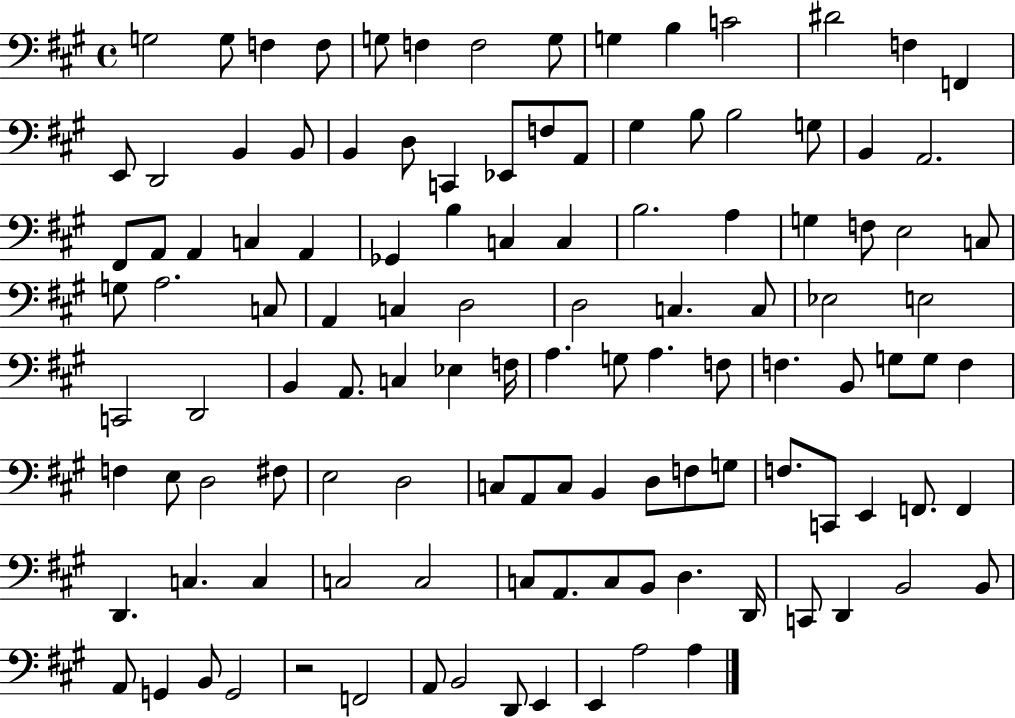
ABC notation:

X:1
T:
M:C
L:1/8
K:A clef=bass
=G,4 =G, =F,2 =F, | =G, =F,2 =F,4 =G, | =G,2 B,2 =C4 | ^D4 =F,2 =F,,2 |
E,, D,,4 B,,2 B,, | B,,2 D, =C,,2 _E,, =F, A,, | G,2 B, B,4 =G, | B,,2 A,,6 |
F,, A,, A,,2 =C,2 A,,2 | _G,,2 B,2 =C,2 =C,2 | B,6 A,2 | =G,2 =F, E,4 =C, |
=G, A,6 =C, | A,,2 =C,2 D,4 | D,4 =C,3 =C, | _E,4 =E,4 |
=C,,4 D,,4 | B,,2 A,,3/2 =C,2 _E,2 =F,/2 | A,3 =G, A,3 =F, | =F,3 B,, =G, =G, =F,2 |
=F,2 E, D,4 ^F, | E,4 D,4 | =C, A,, =C, B,,2 D, =F, =G, | =F,3/2 =C,, E,,2 =F,,3/2 =F,,2 |
D,,3 =C,3 =C,2 | =C,4 =C,4 | =C, A,,3/2 =C, B,, D,3 D,,/2 | =C,, D,,2 B,,4 B,, |
A,, =G,,2 B,, =G,,4 | z4 =F,,4 | A,, B,,4 D,, E,,2 | E,,2 A,4 A,2 |]